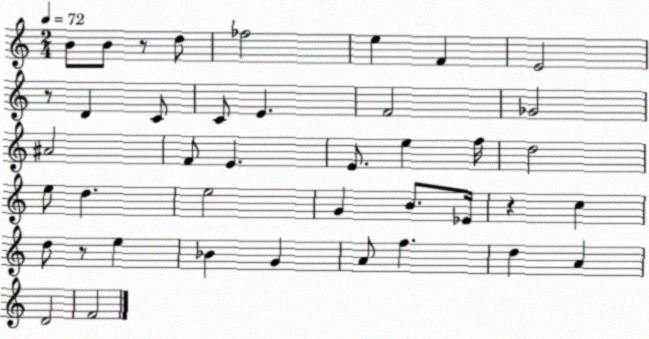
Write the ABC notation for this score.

X:1
T:
M:2/4
L:1/8
Q:1/4=72
K:C
B B z d | _f4 | e2 F2 | E4 |
z D2 C | C E3 | F4 | _G4 |
^A4 | F E3 | E3/2 e2 f/2 | d4 |
e d3 | e4 | G2 B3/2 _E/2 | z2 c2 |
d z e2 | _B2 G2 | A f3 | d2 A2 |
D4 | F4 |]